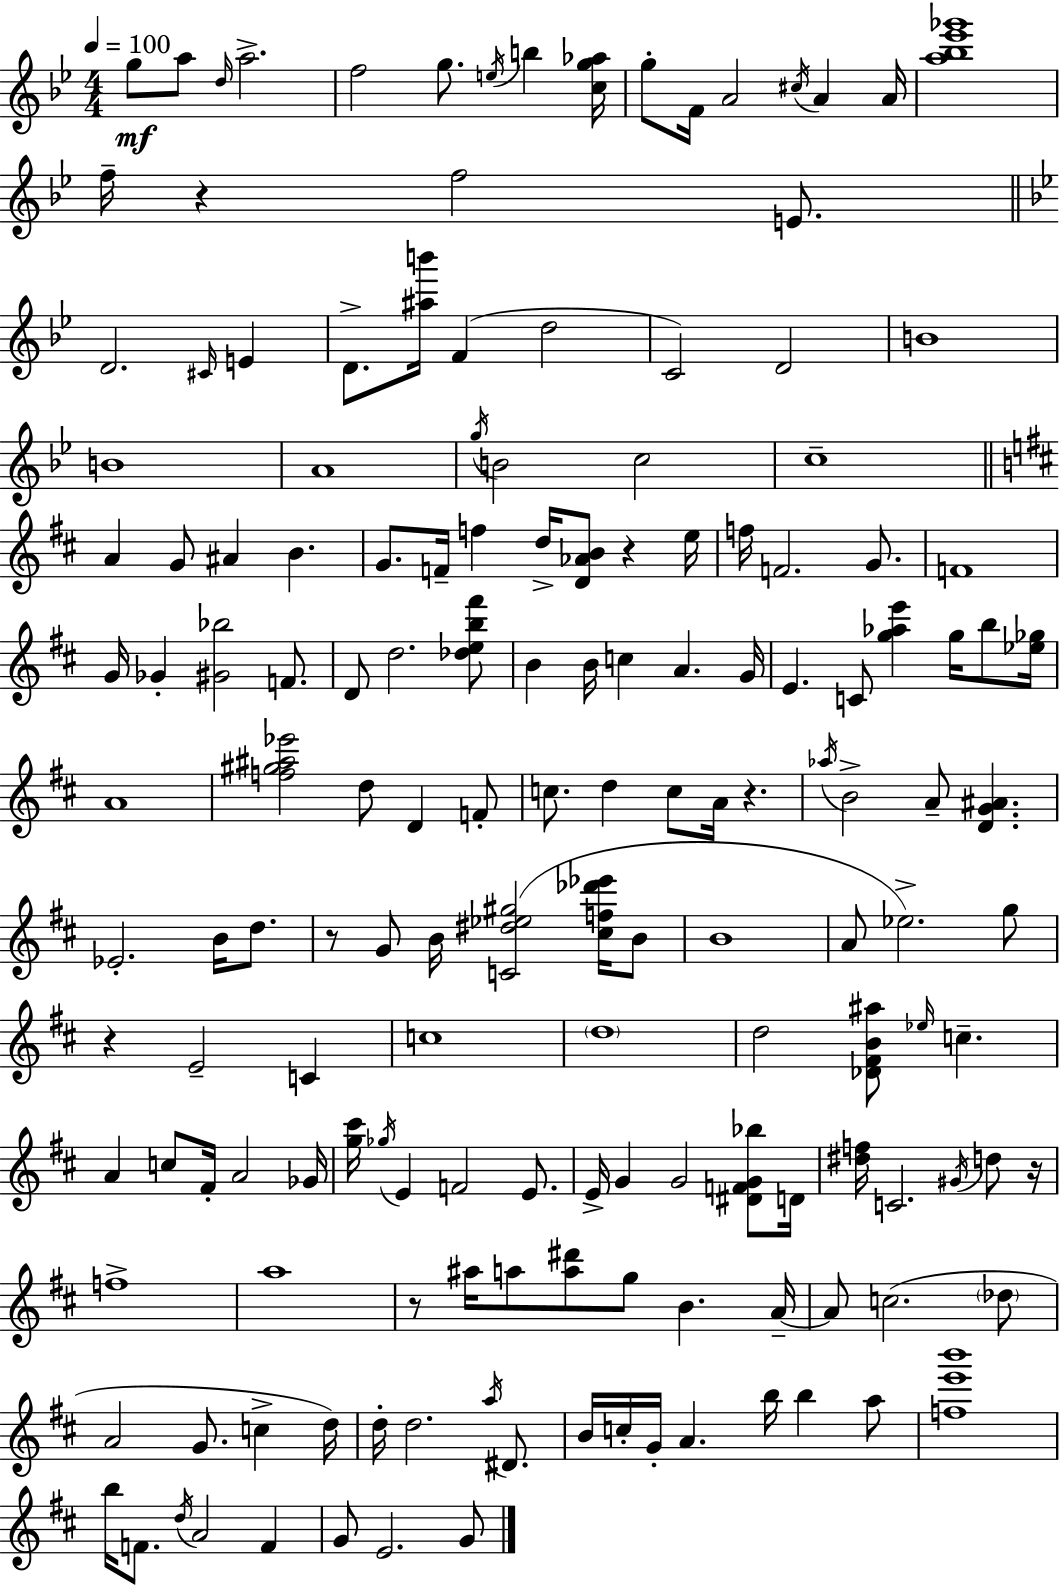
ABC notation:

X:1
T:
M:4/4
L:1/8
Q:1/4=100
K:Gm
!mf!g a {d/2} !accent!a6 | f4 g3/2 {/=e/2} =b2 [cg_a]/2 | .g F/2 A4 {/^c/2} A2 A/2 | [abe'_g']8 |
!tenuto!f/2 z2 f4 =E3/2 ||
K:Gm
D6 {^C/2} =E2 | !accent!D3/2 [^a=b']/2 (F2 d4 | C4) D4 | =B8 |
=B8 | A8 | {/g/2} =B4 c4 | !tenuto!c8 ||
K:D
A2 G ^A2 B3 | G3/2 !tenuto!=F/2 =f2 !accent!d/2 [D_AB] z2 e/2 | =f/2 =F6 G3/2 | =F8 |
G/2 ._G2 [^G_b]4 =F3/2 | D d6 [_debf'] | B2 B/2 =c2 A3 G/2 | E3 =C [g_ae']2 g/2 b [_e_g]/2 |
A8 | [=f^g^a_e']4 d D2 .=F | =c3/2 d2 =c A/2 z3 | {/_a/2} !accent!B4 !tenuto!=A [DG^A]3 |
._E6 B/2 d3/2 | z G B/2 ([=C^d_e^g]4 [^c=f_d'_e']/2 B | B8 | A !accent!_e6) g |
z2 !tenuto!E4 =C2 | =c8 | d8 | d4 [_DFB^a] {_e/2} !tenuto!=c3 |
A2 =c .F/2 A4 _G/2 | [gc']/2 {/_g/2} E2 =F4 E3/2 | !accent!E/2 G2 G4 [^D=FG_b] =D/2 | [^d=f]/2 =C6 {/^G/2} =d z/2 |
!accent!=f8 | a8 | z ^a/2 =a [=a^d'] g B3 !tenuto!=A/2- | A (=c6 _d |
A4 G3/2 !accent!=c2 d/2) | .d/2 d6 {/a/2} ^D3/2 | B/2 .=c/2 .G/2 A3 b/2 b2 a | [=fe'b']8 |
b/2 =F3/2 {/d/2} A4 =F2 | G E6 G |]